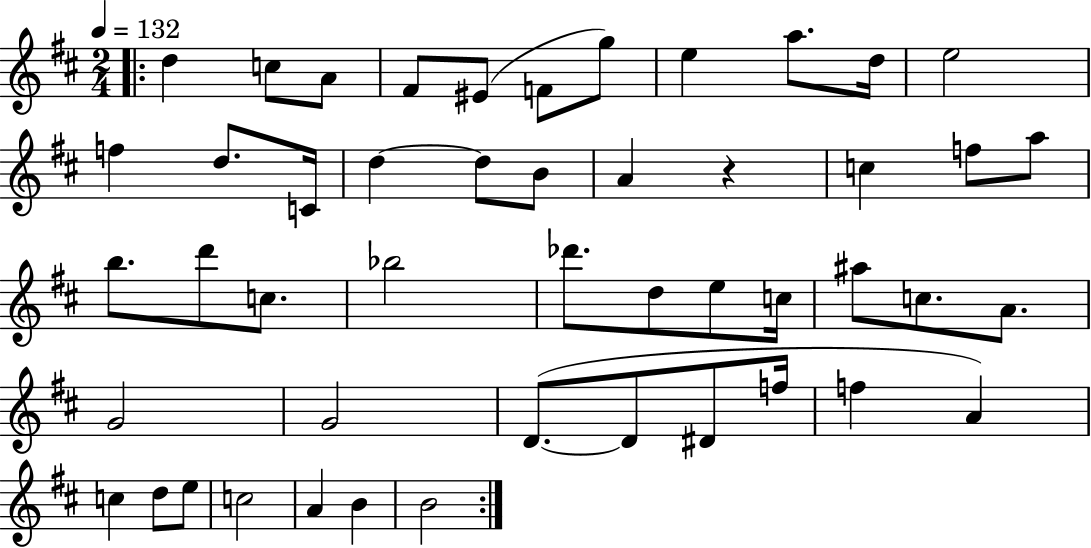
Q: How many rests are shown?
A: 1